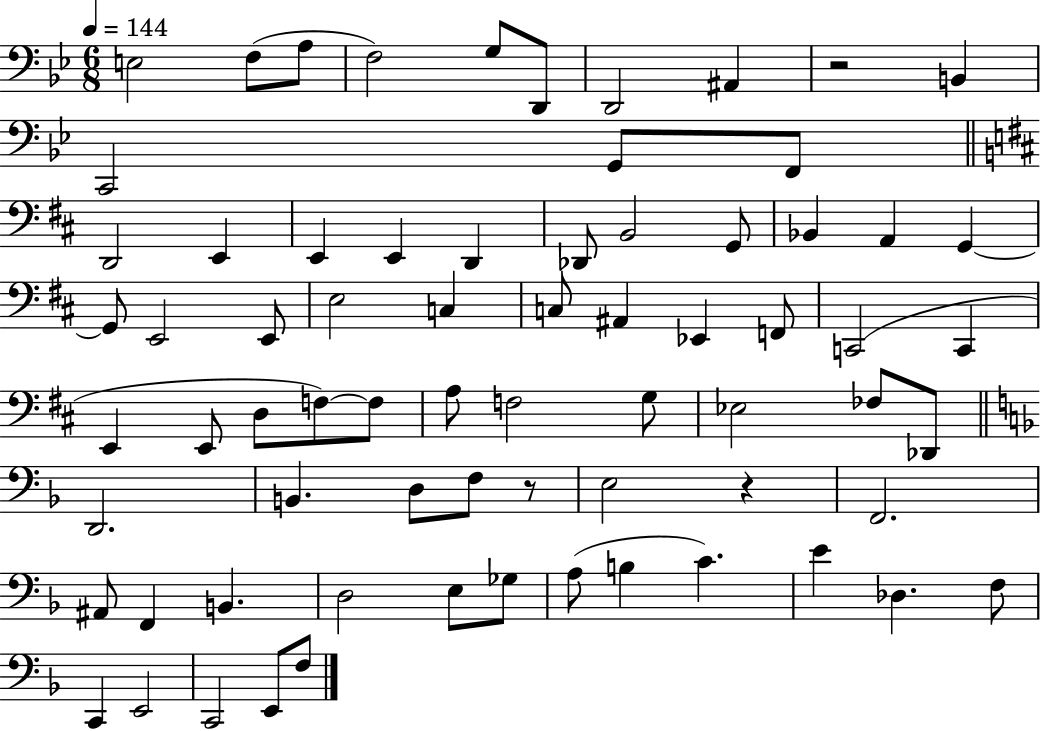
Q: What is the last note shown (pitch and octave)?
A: F3